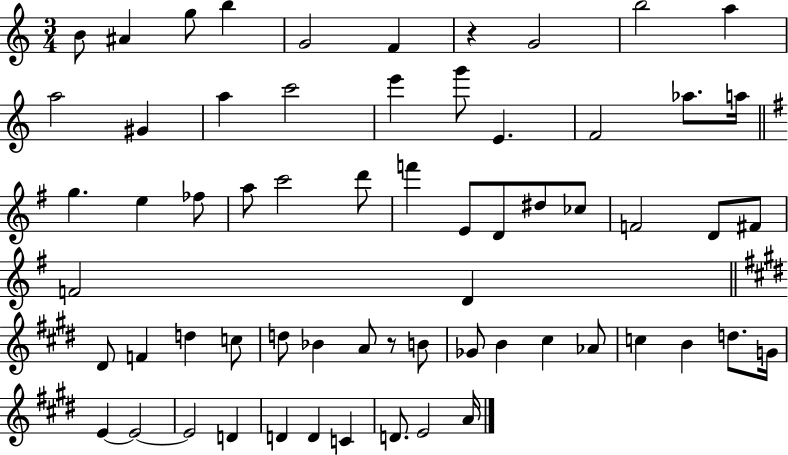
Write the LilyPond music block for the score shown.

{
  \clef treble
  \numericTimeSignature
  \time 3/4
  \key c \major
  b'8 ais'4 g''8 b''4 | g'2 f'4 | r4 g'2 | b''2 a''4 | \break a''2 gis'4 | a''4 c'''2 | e'''4 g'''8 e'4. | f'2 aes''8. a''16 | \break \bar "||" \break \key g \major g''4. e''4 fes''8 | a''8 c'''2 d'''8 | f'''4 e'8 d'8 dis''8 ces''8 | f'2 d'8 fis'8 | \break f'2 d'4 | \bar "||" \break \key e \major dis'8 f'4 d''4 c''8 | d''8 bes'4 a'8 r8 b'8 | ges'8 b'4 cis''4 aes'8 | c''4 b'4 d''8. g'16 | \break e'4~ e'2~ | e'2 d'4 | d'4 d'4 c'4 | d'8. e'2 a'16 | \break \bar "|."
}